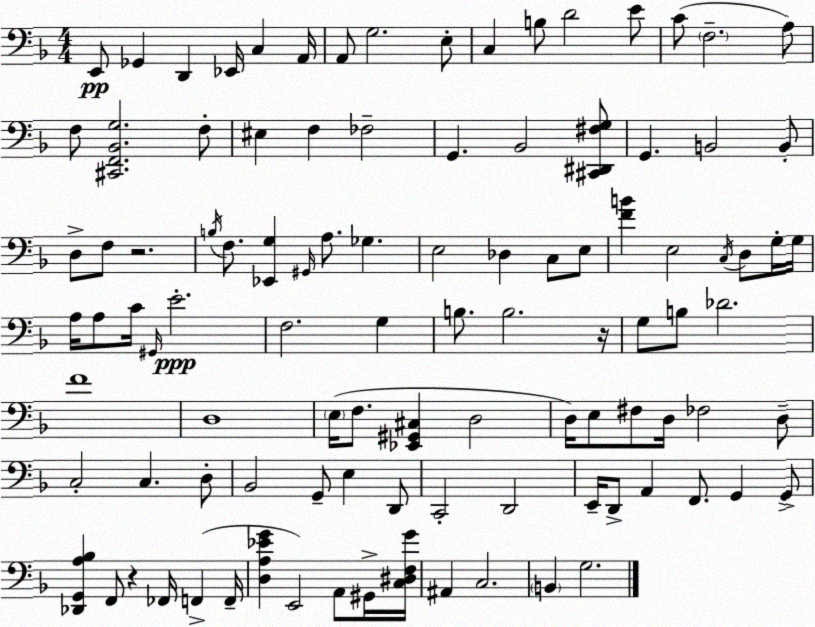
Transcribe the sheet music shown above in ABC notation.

X:1
T:
M:4/4
L:1/8
K:Dm clef=bass
!pp!E,, _G,,2 D,,2 _E,,/2 C,2 A,,/2 | A,, G,6 .E, | C,2 =B, D4 E | (C !tenuto!F,6 A,) |
F, [^C,,F,,B,,G,]6 .F, | ^E,2 F,2 !tenuto!_F,4 | G,,3 B,,4 [^C,,^D,,^F,G,] | G,,3 =B,,4 .=B,, |
!accent!D, F, z6 | {/=B,/2} F,3/2 [_E,,G,]2 {^G,,/2} A,3/2 _G,3 | E,4 _D,2 C, E, | [F=B]2 E,4 {/C,/2} D, .G,/2 G,/2 |
A,/2 A, C/2 {^G,,/2} !ppp!.E6 | F,6 G,2 | =B,3/2 =B,6 z/2 | G, =B, _D6 |
F8 | D,8 | (E,/2 F,3/2 [_E,,^G,,^C,]2 D,4 | D,/2) E, ^F, D,/2 _F,4 !tenuto!D, |
.C,4 C,3 .D, | B,,4 !tenuto!G,, E,2 D,, | .C,,4 D,,4 | !tenuto!E,,/2 !accent!D,, A,,2 F,,3/2 G,,2 !accent!G,, |
[_D,,G,,A,B,]2 F,, z2 _F,,/2 (!accent!=F,,2 !tenuto!=F,,/2 | [D,A,_EG]2 =E,,4) A,, !accent!^G,,/2 [C,^D,F,=G]/2 | ^A,,2 C,6 | =B,,2 G,6 |]